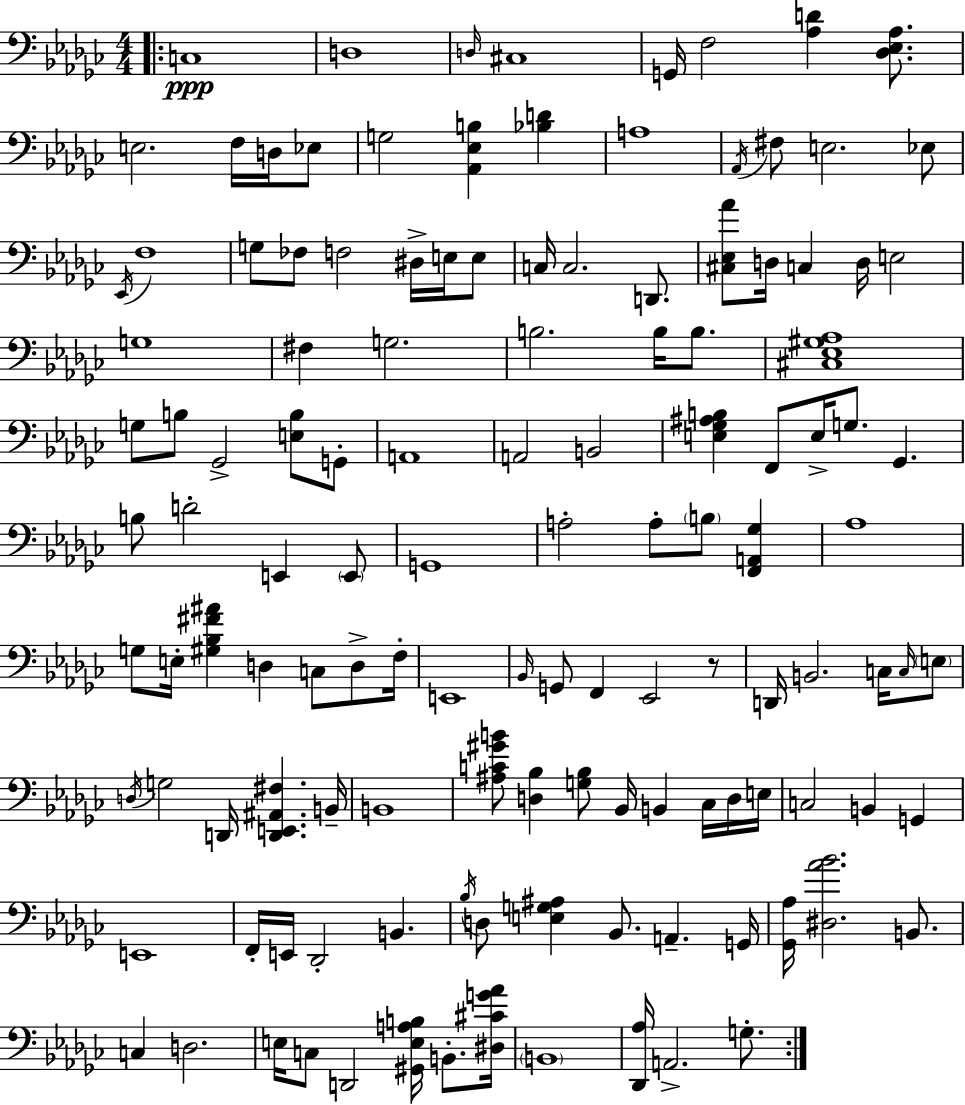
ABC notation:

X:1
T:
M:4/4
L:1/8
K:Ebm clef=bass
|: !ppp!=C,8 | =D,8 | {=D,/2} ^C,8 | =G,,/2 F,4 [A,=D]2 [_D,E,A,]3/2 |
=E,6 F,/2 =D,/2 _E, | =G,4 [A,,E,=B,]2 [_B,=D]2 | =A,8 | {/A,,/2} ^F, =E,6 _E, |
{/E,,/2} F,8 | =G, _F, =F,4 !accent!^D,/2 =E,/2 =E, | =C,/2 =C,6 =D,,3/2 | [^C,E,A] =D,/2 =C,2 =D,/2 =E,4 |
=G,8 | ^F,2 =G,6 | =B,6 =B,/2 =B,3/2 | [^C,E,^G,A,]8 |
=G, =B, !accent!_G,,4 [=E,=B,] .=G,, | =A,,8 | =A,,4 =B,,4 | [=E,G,^A,=B,]2 F,, !accent!=E,/2 =G,3/2 _G,,3 |
=B, .=D4 =E,,2 =E,, | =G,,8 | .=A,4 .=A, =B, [F,,=A,,G,]2 | A,8 |
=G, .=E,/2 [^G,B,^F^A]2 =D,2 =C, !accent!=D, .=F,/2 | =E,,8 | {B,,/2} =G,, F,,2 E,,4 z | =D,,/2 =B,,6 =C,/2 {=C,/2} =E, |
{/=D,/2} =G,4 =D,,/2 [=D,,=E,,^A,,^F,]3 !tenuto!=B,,/2 | =B,,8 | [^A,=C^G=B] [=D,_B,]2 [=G,_B,] _B,,/2 =B,,2 _C,/2 =D,/2 =E,/2 | =C,4 =B,,2 =G,,2 |
=E,,8 | .F,,/2 =E,,/2 .D,,4 =B,,3 | {/B,/2} =D, [=E,=G,^A,]2 B,,3/2 !tenuto!=A,,3 =G,,/2 | [G,,A,]/2 [^D,AB]6 =B,,3/2 |
=C,2 =D,6 | =E,/2 =C, =D,,4 [^G,,=E,=A,=B,]/2 .=B,,3/2 [^D,^C=G_A]/2 | =B,,8 | [D,,A,]/2 !accent!=A,,6 .=G,3/2 :|